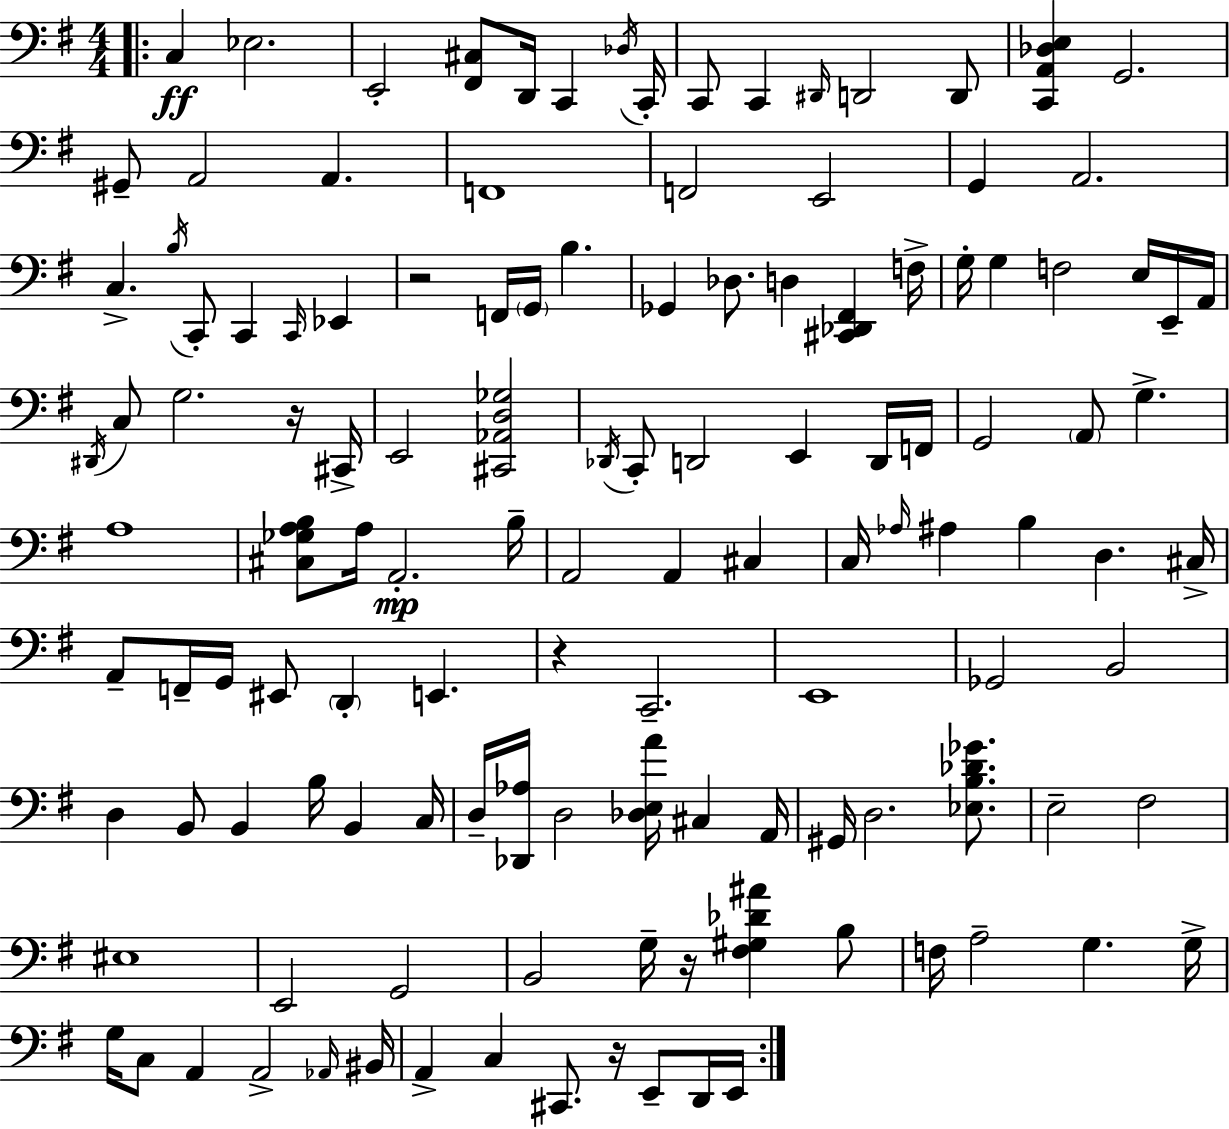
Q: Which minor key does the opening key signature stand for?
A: E minor